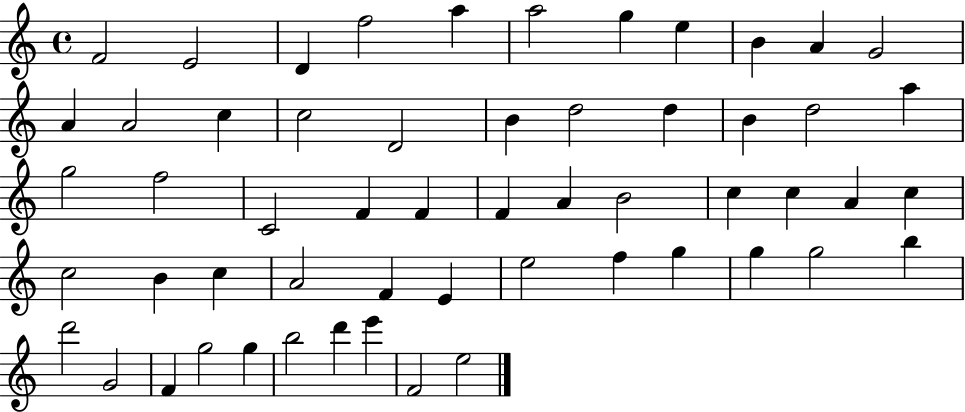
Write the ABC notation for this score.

X:1
T:
M:C
L:1/8
K:C
F4 E4 | D2 f4 a2 | a4 g2 e2 | B2 A2 G4 |
A2 A4 c2 | c4 D4 | B2 d4 d2 | B2 d4 a2 |
g4 f4 | C4 F2 F2 | F2 A2 B4 | c2 c2 A2 c2 |
c4 B2 c2 | A4 F2 E2 | e4 f2 g2 | g2 g4 b2 |
d'4 G4 | F2 g4 g2 | b4 d'2 e'2 | F4 e4 |]